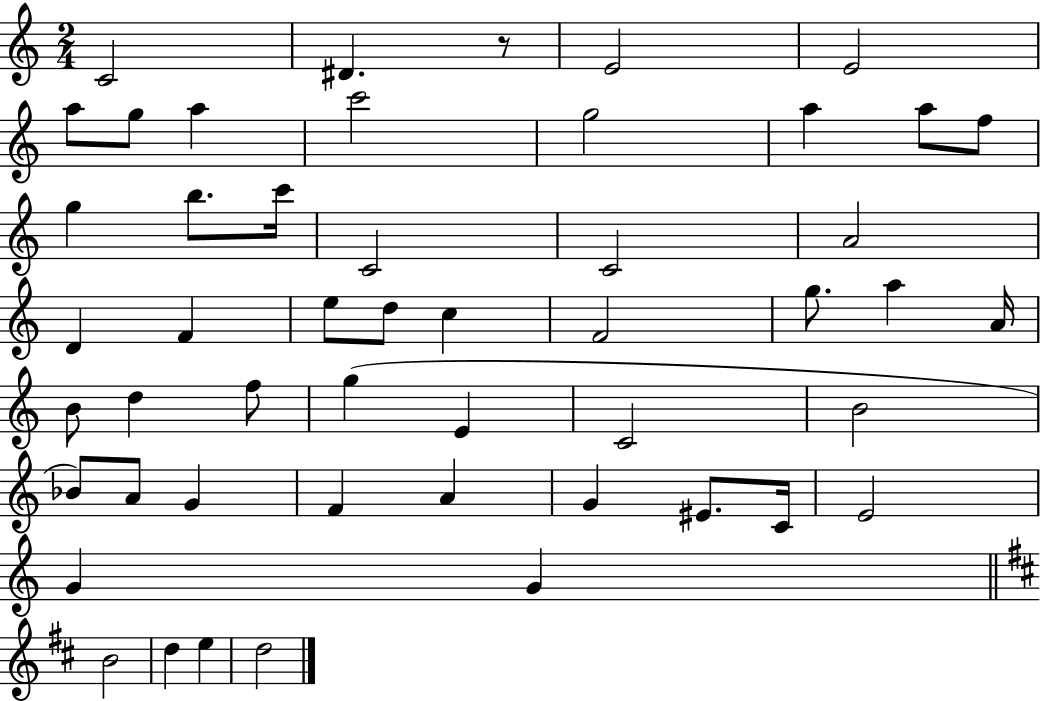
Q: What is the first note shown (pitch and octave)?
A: C4